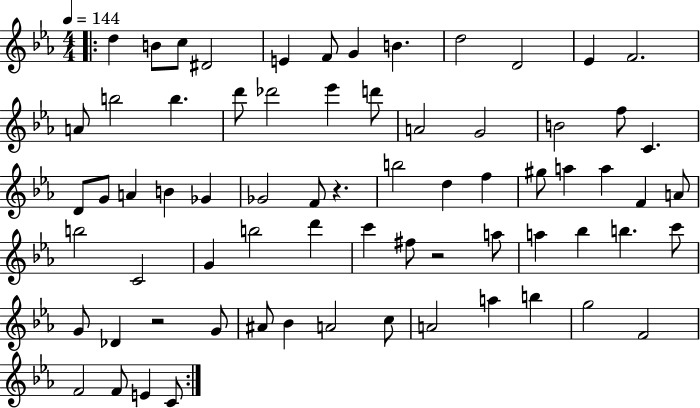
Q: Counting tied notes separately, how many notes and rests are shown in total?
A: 70